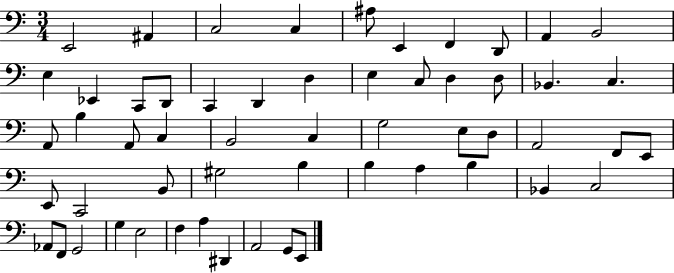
{
  \clef bass
  \numericTimeSignature
  \time 3/4
  \key c \major
  e,2 ais,4 | c2 c4 | ais8 e,4 f,4 d,8 | a,4 b,2 | \break e4 ees,4 c,8 d,8 | c,4 d,4 d4 | e4 c8 d4 d8 | bes,4. c4. | \break a,8 b4 a,8 c4 | b,2 c4 | g2 e8 d8 | a,2 f,8 e,8 | \break e,8 c,2 b,8 | gis2 b4 | b4 a4 b4 | bes,4 c2 | \break aes,8 f,8 g,2 | g4 e2 | f4 a4 dis,4 | a,2 g,8 e,8 | \break \bar "|."
}